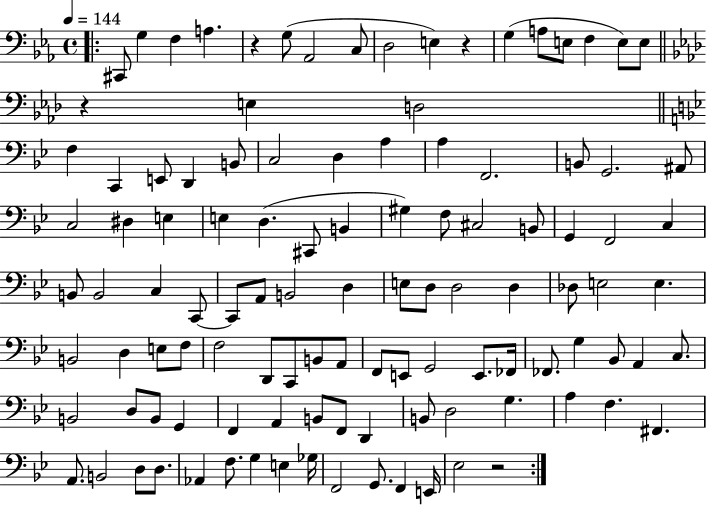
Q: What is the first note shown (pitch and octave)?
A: C#2